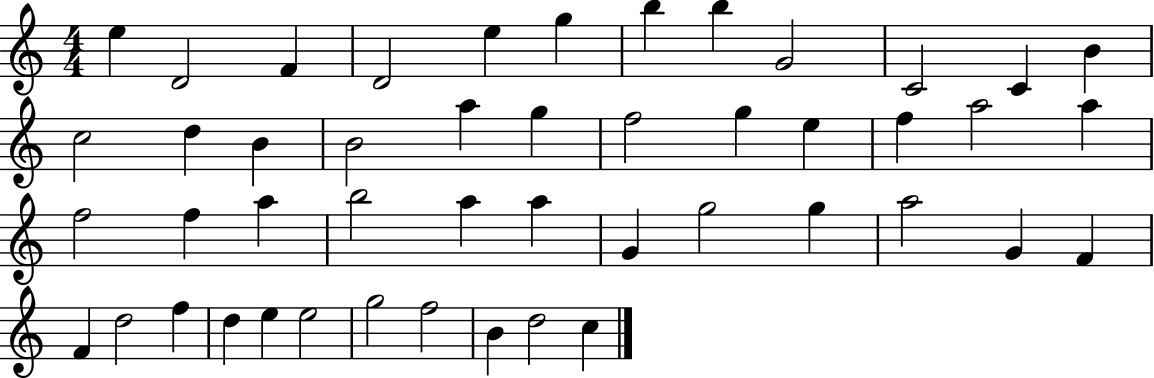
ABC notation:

X:1
T:
M:4/4
L:1/8
K:C
e2 D4 F2 | D4 e2 g2 | b2 b2 G4 | C4 C2 B2 |
c4 d2 B2 | B4 a2 g2 | f4 g2 e2 | f2 a4 a2 |
f4 f2 a2 | b4 a2 a2 | G2 g4 g2 | a4 G2 F2 |
F2 d4 f2 | d2 e2 e4 | g4 f4 | B2 d4 c2 |]